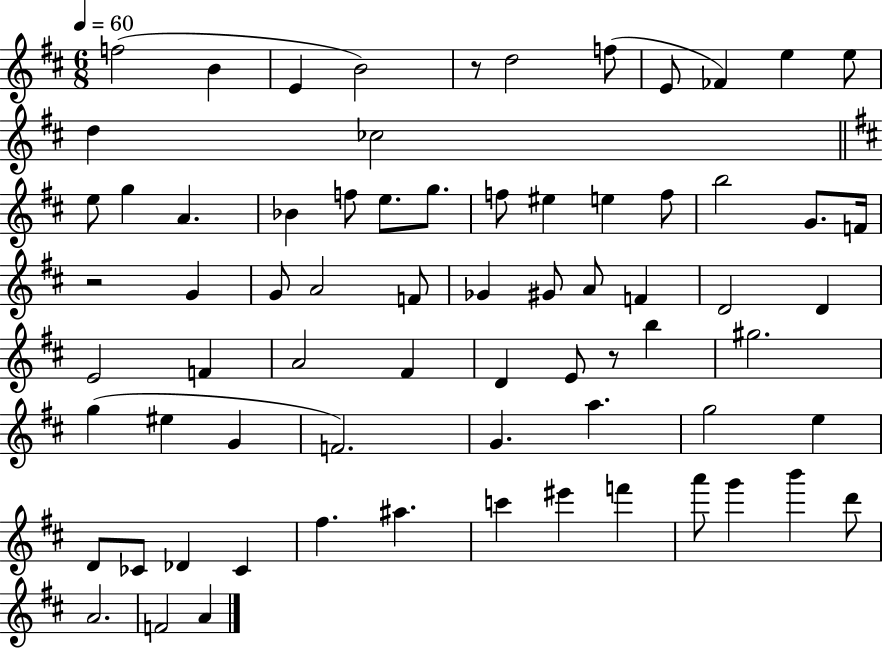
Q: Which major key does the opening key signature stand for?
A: D major